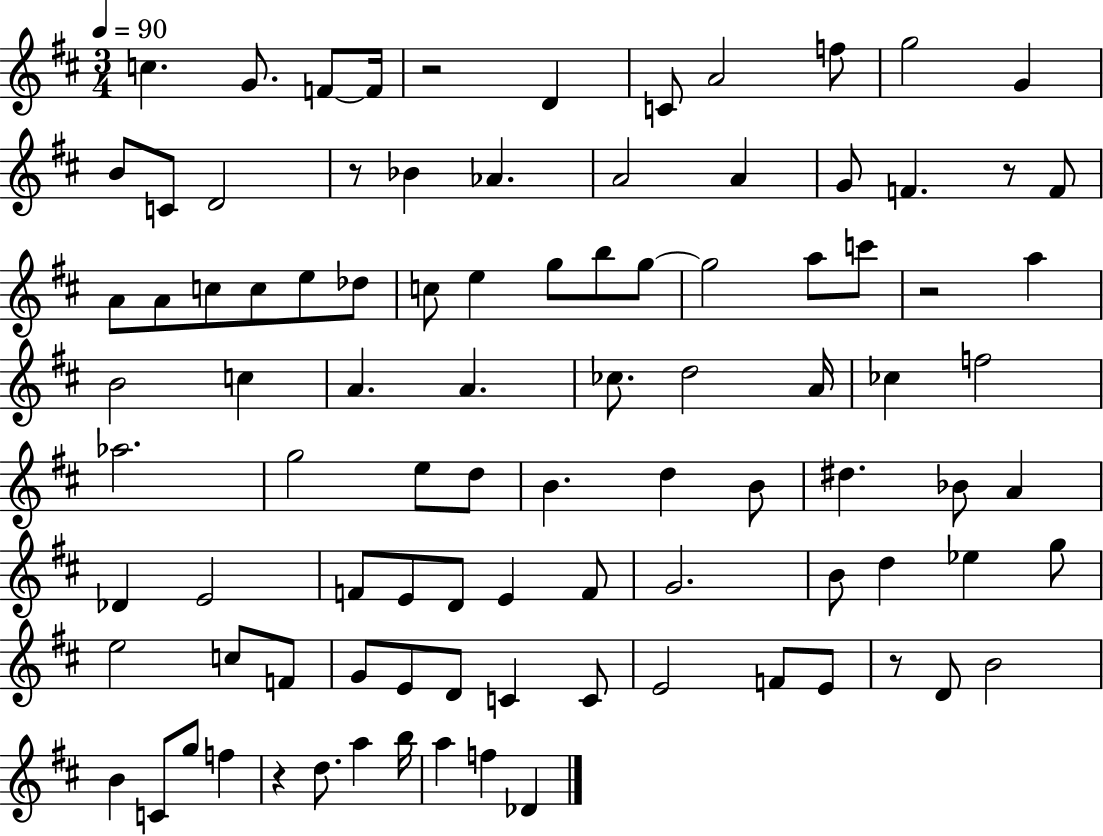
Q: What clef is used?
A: treble